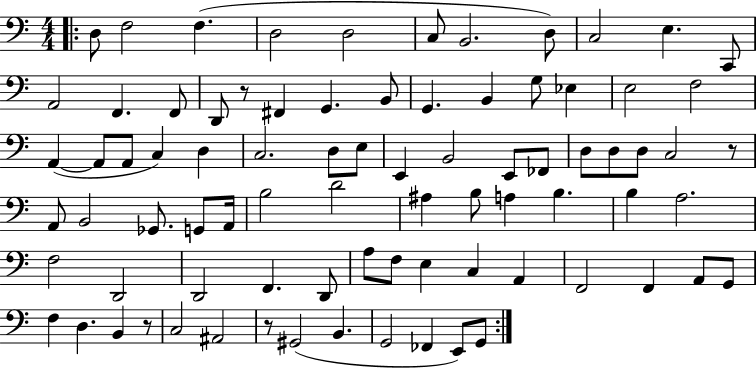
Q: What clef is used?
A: bass